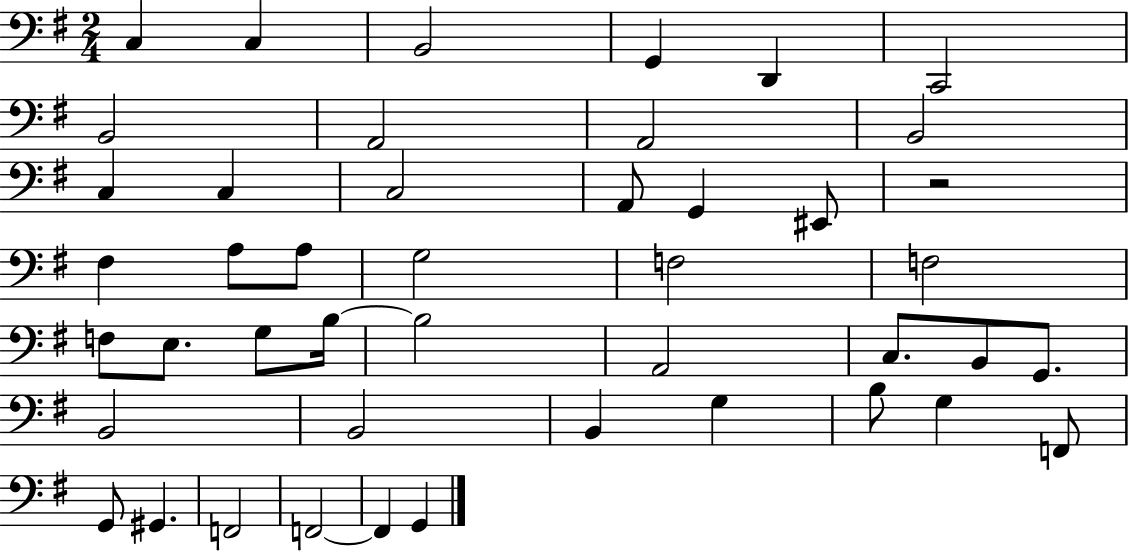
{
  \clef bass
  \numericTimeSignature
  \time 2/4
  \key g \major
  c4 c4 | b,2 | g,4 d,4 | c,2 | \break b,2 | a,2 | a,2 | b,2 | \break c4 c4 | c2 | a,8 g,4 eis,8 | r2 | \break fis4 a8 a8 | g2 | f2 | f2 | \break f8 e8. g8 b16~ | b2 | a,2 | c8. b,8 g,8. | \break b,2 | b,2 | b,4 g4 | b8 g4 f,8 | \break g,8 gis,4. | f,2 | f,2~ | f,4 g,4 | \break \bar "|."
}